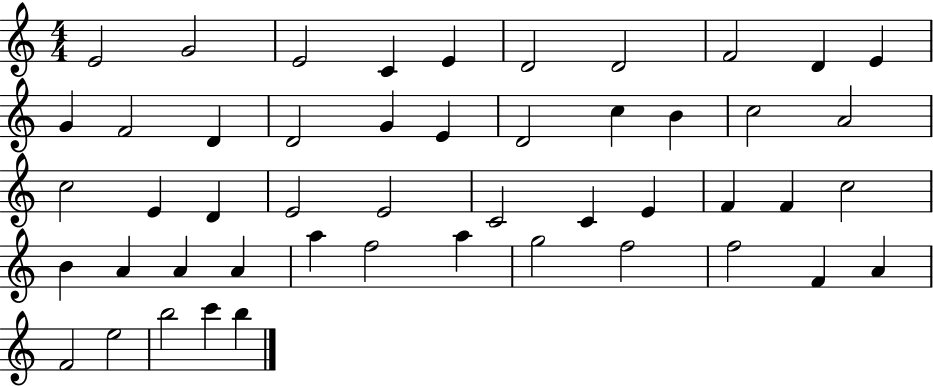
{
  \clef treble
  \numericTimeSignature
  \time 4/4
  \key c \major
  e'2 g'2 | e'2 c'4 e'4 | d'2 d'2 | f'2 d'4 e'4 | \break g'4 f'2 d'4 | d'2 g'4 e'4 | d'2 c''4 b'4 | c''2 a'2 | \break c''2 e'4 d'4 | e'2 e'2 | c'2 c'4 e'4 | f'4 f'4 c''2 | \break b'4 a'4 a'4 a'4 | a''4 f''2 a''4 | g''2 f''2 | f''2 f'4 a'4 | \break f'2 e''2 | b''2 c'''4 b''4 | \bar "|."
}